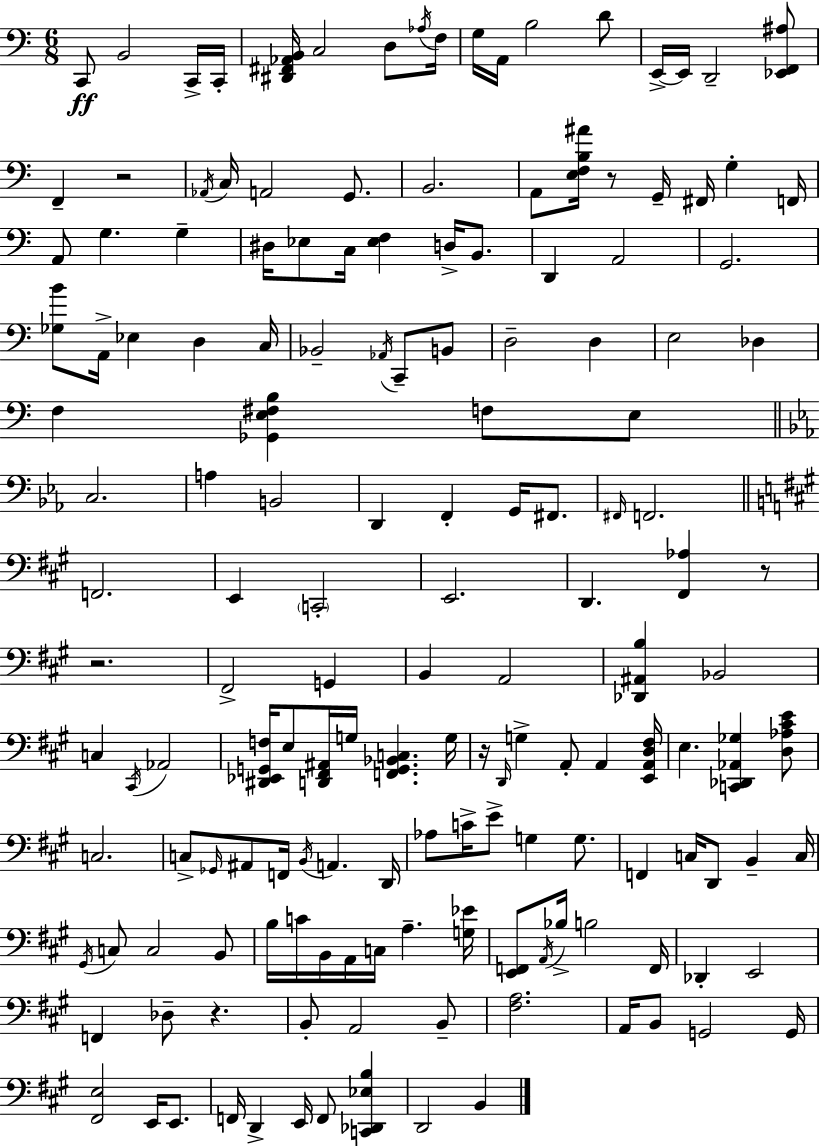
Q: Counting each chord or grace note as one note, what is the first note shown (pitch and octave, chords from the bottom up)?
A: C2